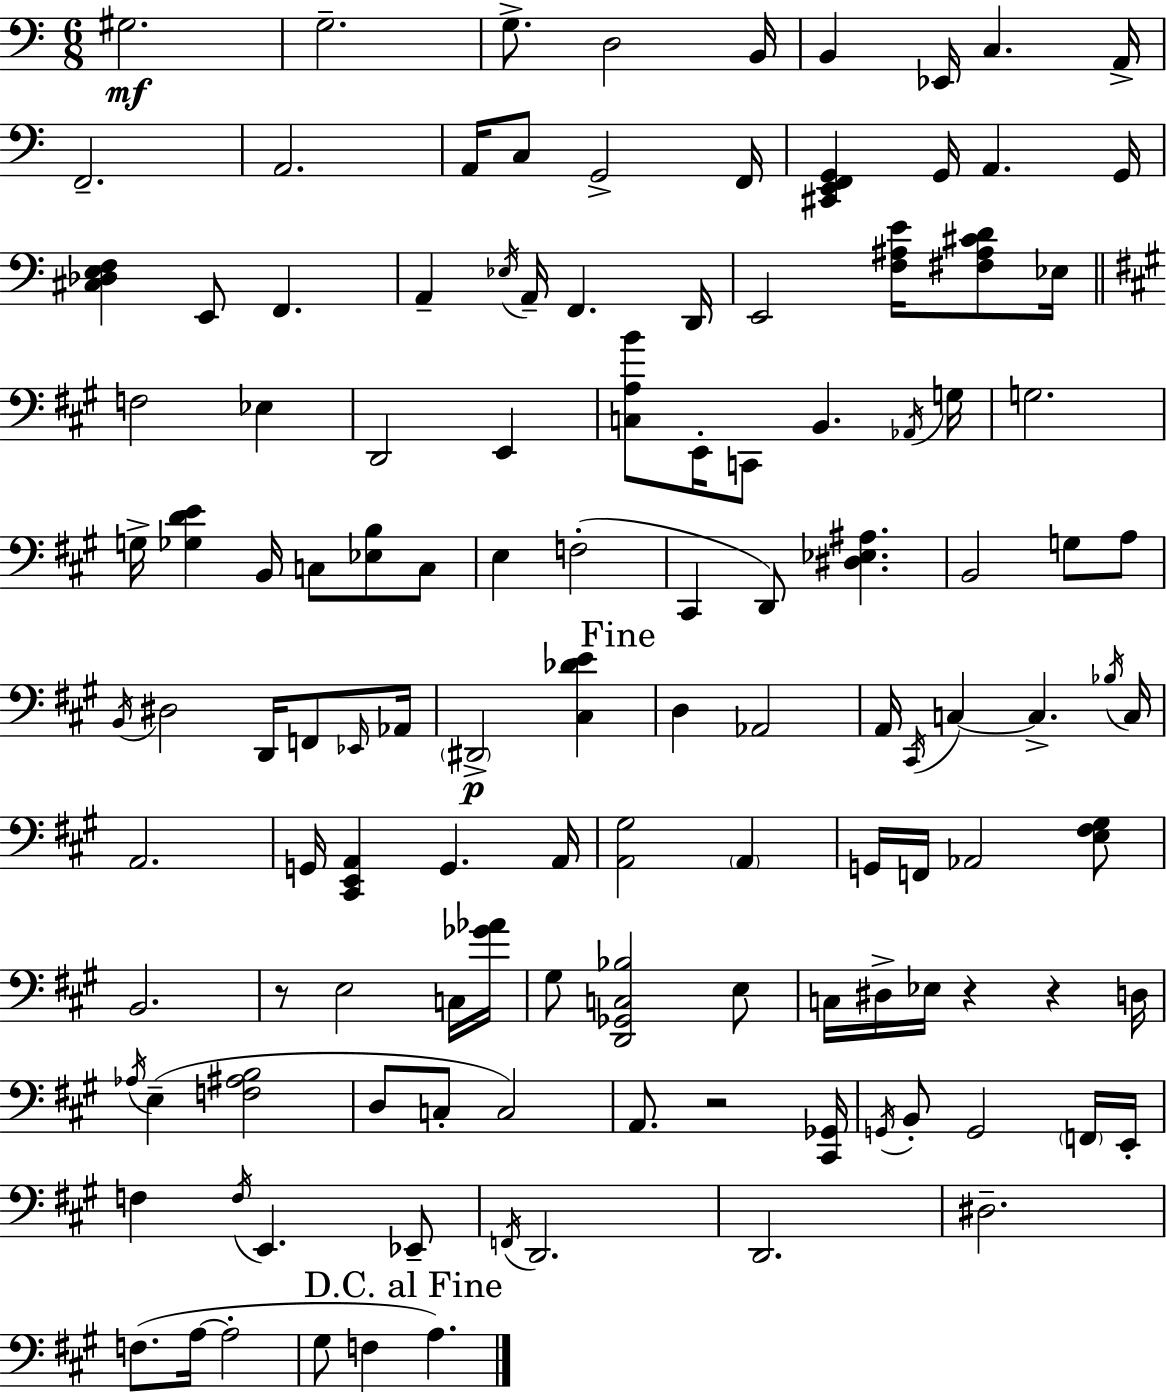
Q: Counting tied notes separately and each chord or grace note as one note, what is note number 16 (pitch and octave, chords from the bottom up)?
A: [C#2,E2,F2,G2]